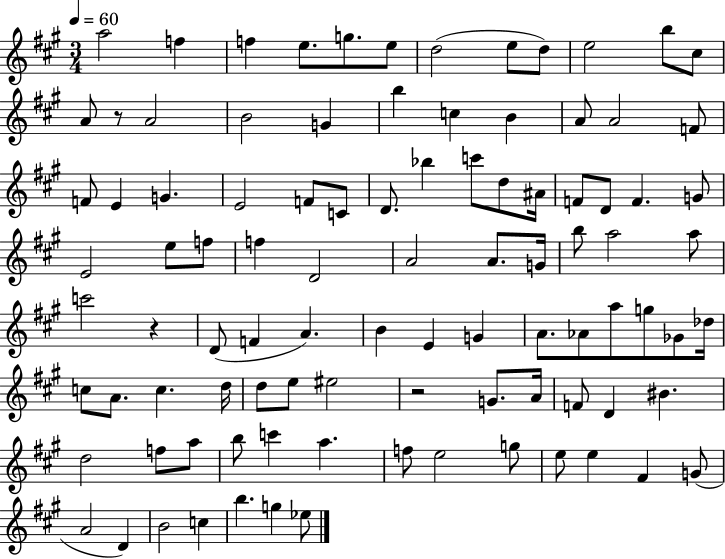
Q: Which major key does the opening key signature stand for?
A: A major